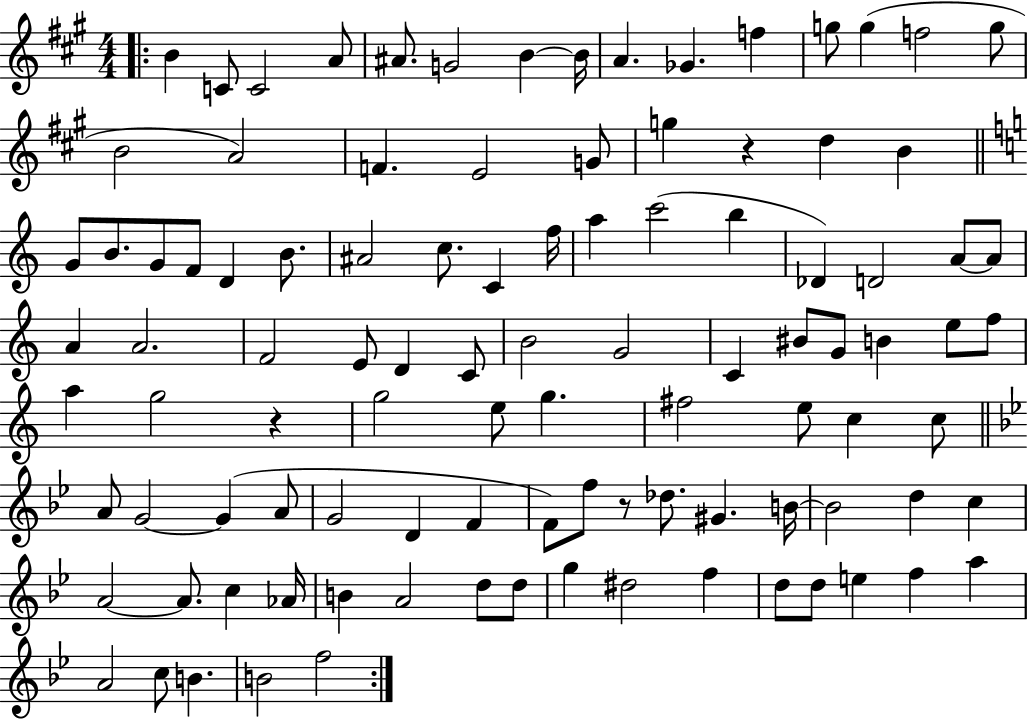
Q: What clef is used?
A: treble